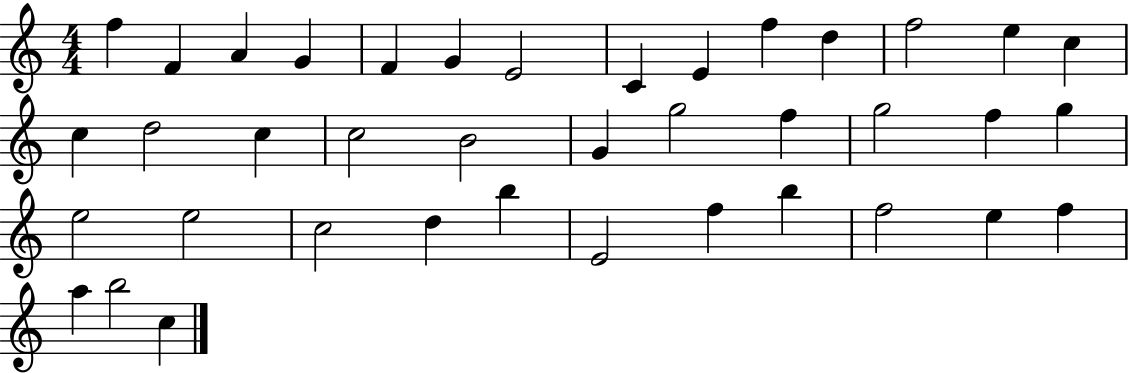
X:1
T:
M:4/4
L:1/8
K:C
f2 F2 A2 G2 | F2 G2 E4 | C2 E2 f2 d2 | f4 e2 c2 |
c2 d4 c2 | c4 B4 | G2 g4 f2 | g4 f2 g2 |
e4 e4 | c4 d2 b2 | E4 f2 b2 | f4 e2 f2 |
a2 b4 c2 |]